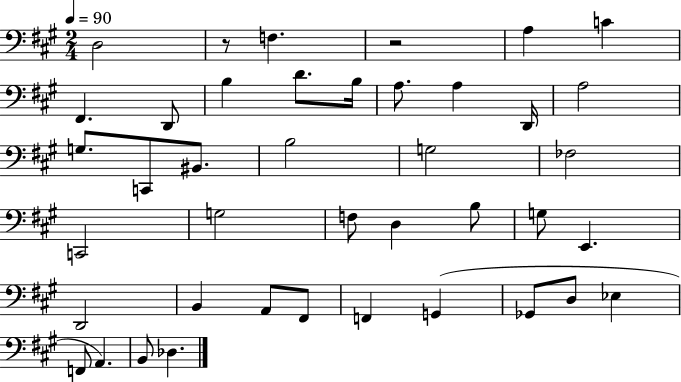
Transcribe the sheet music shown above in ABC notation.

X:1
T:
M:2/4
L:1/8
Q:1/4=90
K:A clef=bass
D,4 | z =F,3 | z4 | A,2 =C2 |
F,,3 D,, | B,2 D3/2 B,/2 | A,3/2 A,2 D,,/2 | A,4 |
=G,3/2 =C,, ^B,,3/2 | B,4 | =G,4 | _F,4 |
=C,,4 | =G,4 | =F, D,2 B, | =G, E,,3 |
D,,4 | B,,2 A,, F,, | =F,,2 (=G,,2 | _G,, D, _E,2 |
=F,, A,,3) | B,, _D,3 |]